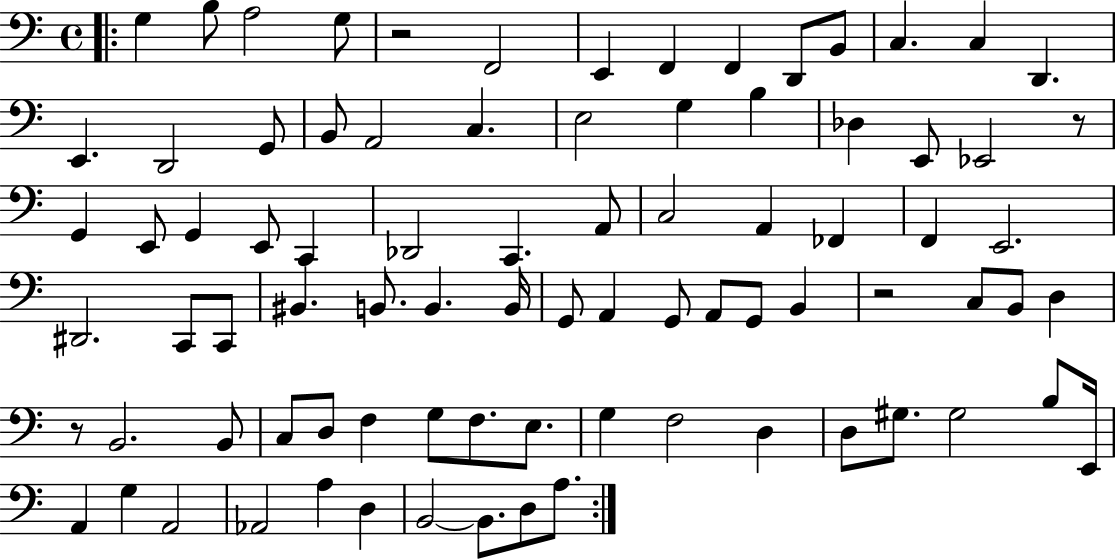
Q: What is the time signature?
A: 4/4